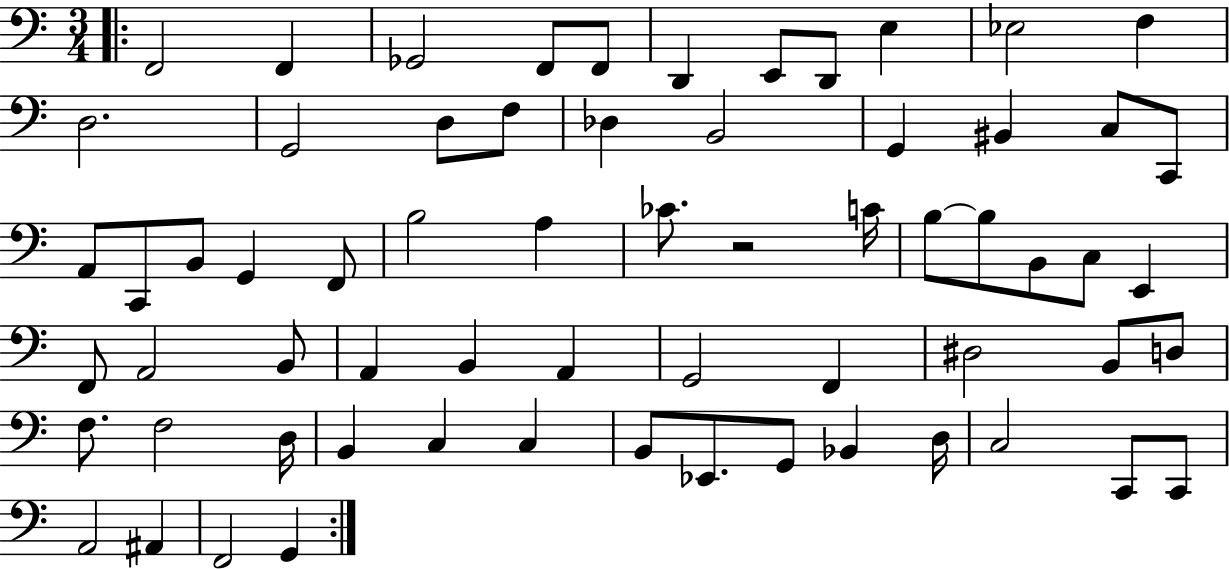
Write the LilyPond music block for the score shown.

{
  \clef bass
  \numericTimeSignature
  \time 3/4
  \key c \major
  \repeat volta 2 { \bar ".|:" f,2 f,4 | ges,2 f,8 f,8 | d,4 e,8 d,8 e4 | ees2 f4 | \break d2. | g,2 d8 f8 | des4 b,2 | g,4 bis,4 c8 c,8 | \break a,8 c,8 b,8 g,4 f,8 | b2 a4 | ces'8. r2 c'16 | b8~ b8 b,8 c8 e,4 | \break f,8 a,2 b,8 | a,4 b,4 a,4 | g,2 f,4 | dis2 b,8 d8 | \break f8. f2 d16 | b,4 c4 c4 | b,8 ees,8. g,8 bes,4 d16 | c2 c,8 c,8 | \break a,2 ais,4 | f,2 g,4 | }
}